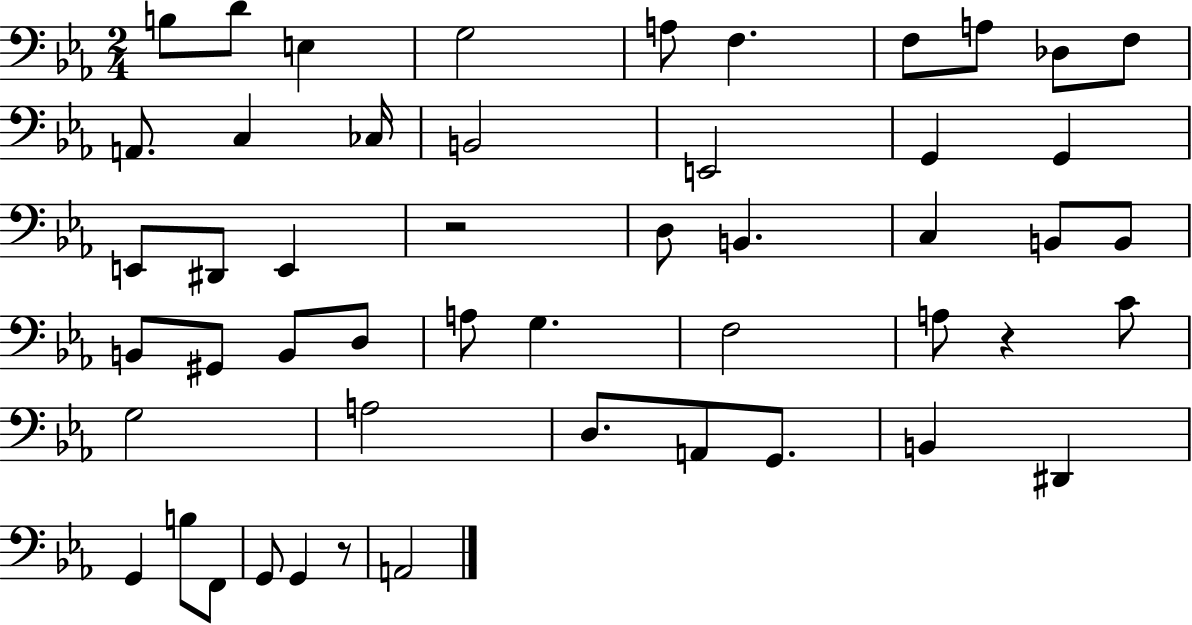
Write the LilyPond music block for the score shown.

{
  \clef bass
  \numericTimeSignature
  \time 2/4
  \key ees \major
  b8 d'8 e4 | g2 | a8 f4. | f8 a8 des8 f8 | \break a,8. c4 ces16 | b,2 | e,2 | g,4 g,4 | \break e,8 dis,8 e,4 | r2 | d8 b,4. | c4 b,8 b,8 | \break b,8 gis,8 b,8 d8 | a8 g4. | f2 | a8 r4 c'8 | \break g2 | a2 | d8. a,8 g,8. | b,4 dis,4 | \break g,4 b8 f,8 | g,8 g,4 r8 | a,2 | \bar "|."
}